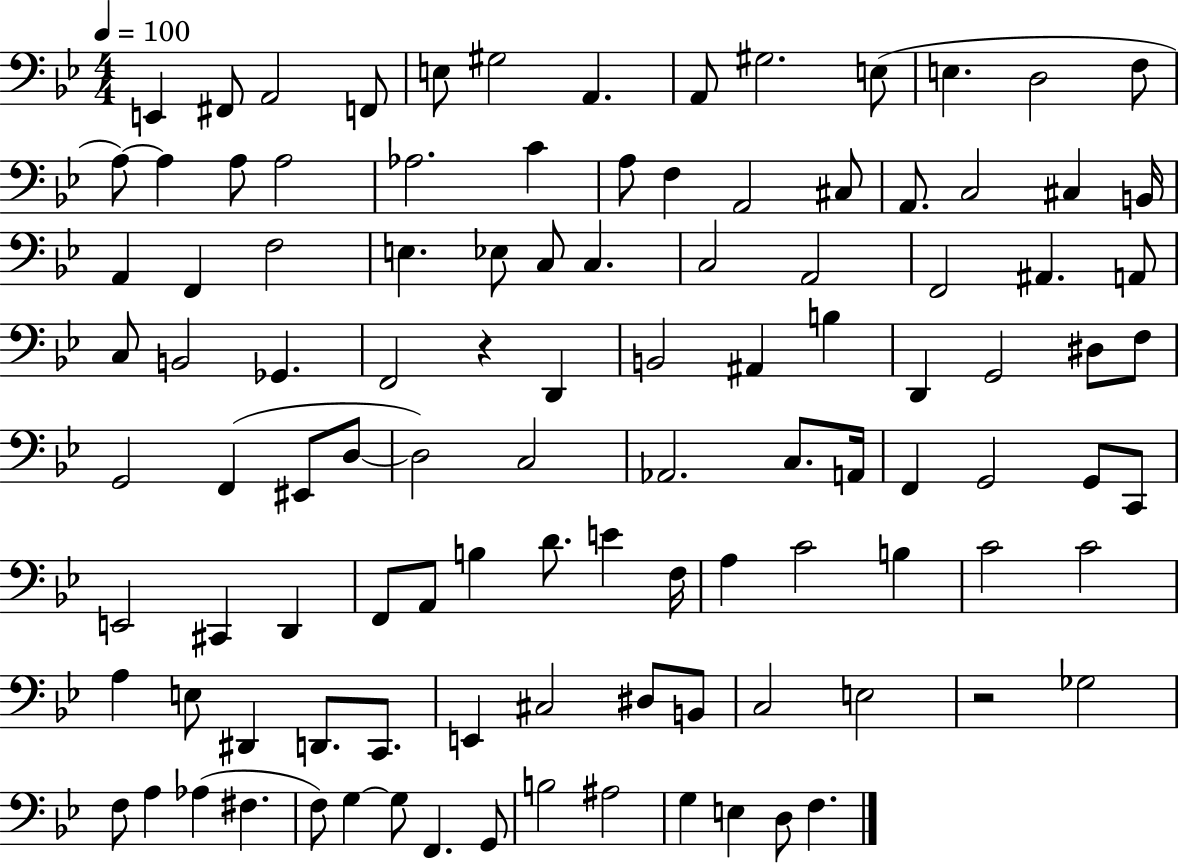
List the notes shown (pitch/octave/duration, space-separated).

E2/q F#2/e A2/h F2/e E3/e G#3/h A2/q. A2/e G#3/h. E3/e E3/q. D3/h F3/e A3/e A3/q A3/e A3/h Ab3/h. C4/q A3/e F3/q A2/h C#3/e A2/e. C3/h C#3/q B2/s A2/q F2/q F3/h E3/q. Eb3/e C3/e C3/q. C3/h A2/h F2/h A#2/q. A2/e C3/e B2/h Gb2/q. F2/h R/q D2/q B2/h A#2/q B3/q D2/q G2/h D#3/e F3/e G2/h F2/q E#2/e D3/e D3/h C3/h Ab2/h. C3/e. A2/s F2/q G2/h G2/e C2/e E2/h C#2/q D2/q F2/e A2/e B3/q D4/e. E4/q F3/s A3/q C4/h B3/q C4/h C4/h A3/q E3/e D#2/q D2/e. C2/e. E2/q C#3/h D#3/e B2/e C3/h E3/h R/h Gb3/h F3/e A3/q Ab3/q F#3/q. F3/e G3/q G3/e F2/q. G2/e B3/h A#3/h G3/q E3/q D3/e F3/q.